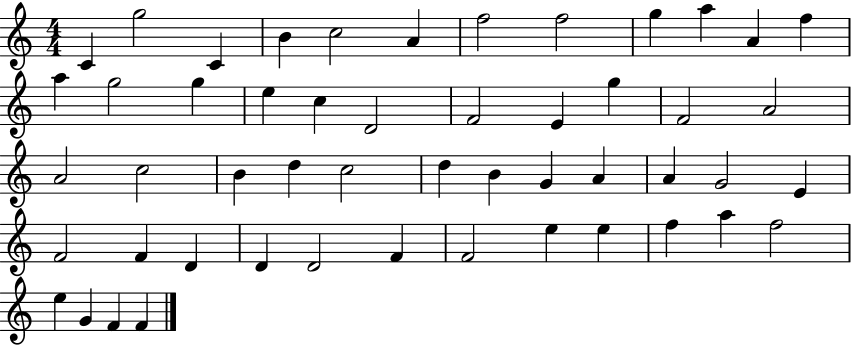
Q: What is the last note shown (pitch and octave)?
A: F4